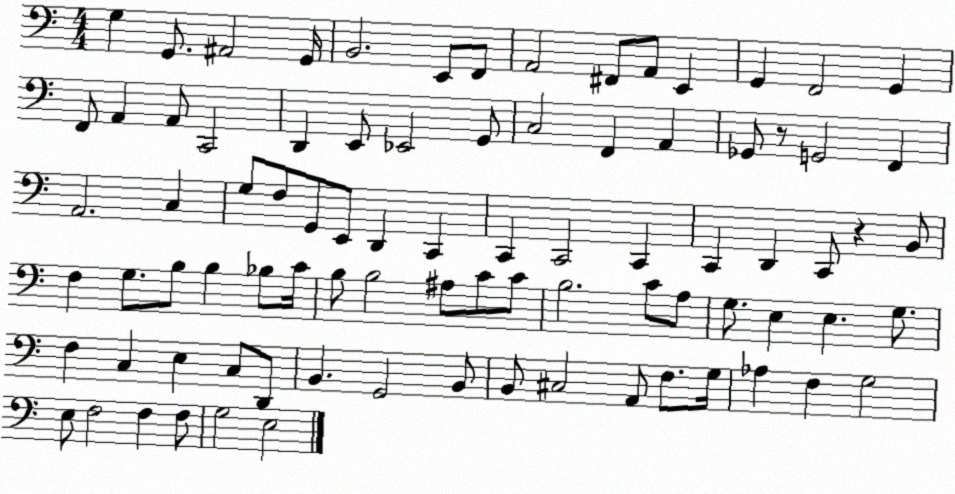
X:1
T:
M:4/4
L:1/8
K:C clef=bass
G,2 G,,3/2 ^A,,4 G,,/2 | B,,6 E,, F,, | A,,4 ^F,, A,, E,,2 | G,,2 F,,4 G,,2 |
F,, A,,2 A,, C,,4 | D,,2 E,, _E,,4 G,, | C,4 F,,2 A,,2 | _G,, z =G,,4 F,,2 |
A,,6 C,2 | G, F, G,, E,, D,,2 C,,2 | C,,2 C,,4 C,,2 | C,,2 D,,2 C,, z2 B,, |
F,2 G,3/2 B, B,2 _B, C/2 | B, B,4 ^A, C C | B,6 C A, | G,3/2 E,2 E,3 G,3/2 |
F,2 C,2 E,2 C, D,, | B,,3 G,,4 B,, | B,, ^C,4 A,, F,3/2 G,/2 | _A,2 F,2 G,4 |
E, F,4 F,2 F, | G,4 E,4 |]